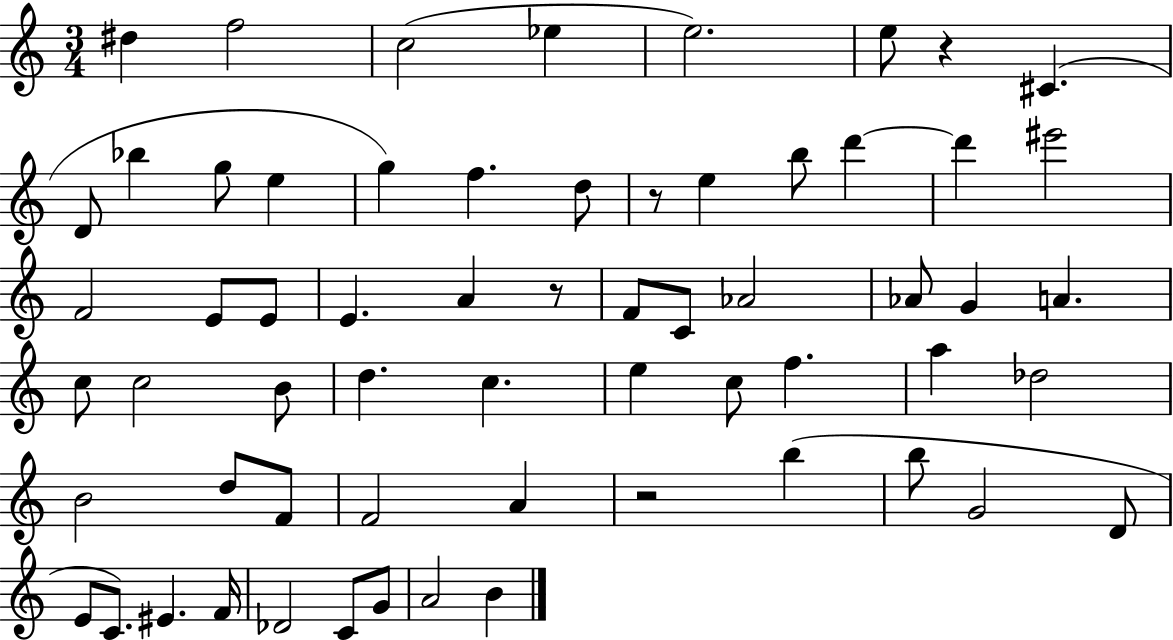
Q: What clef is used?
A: treble